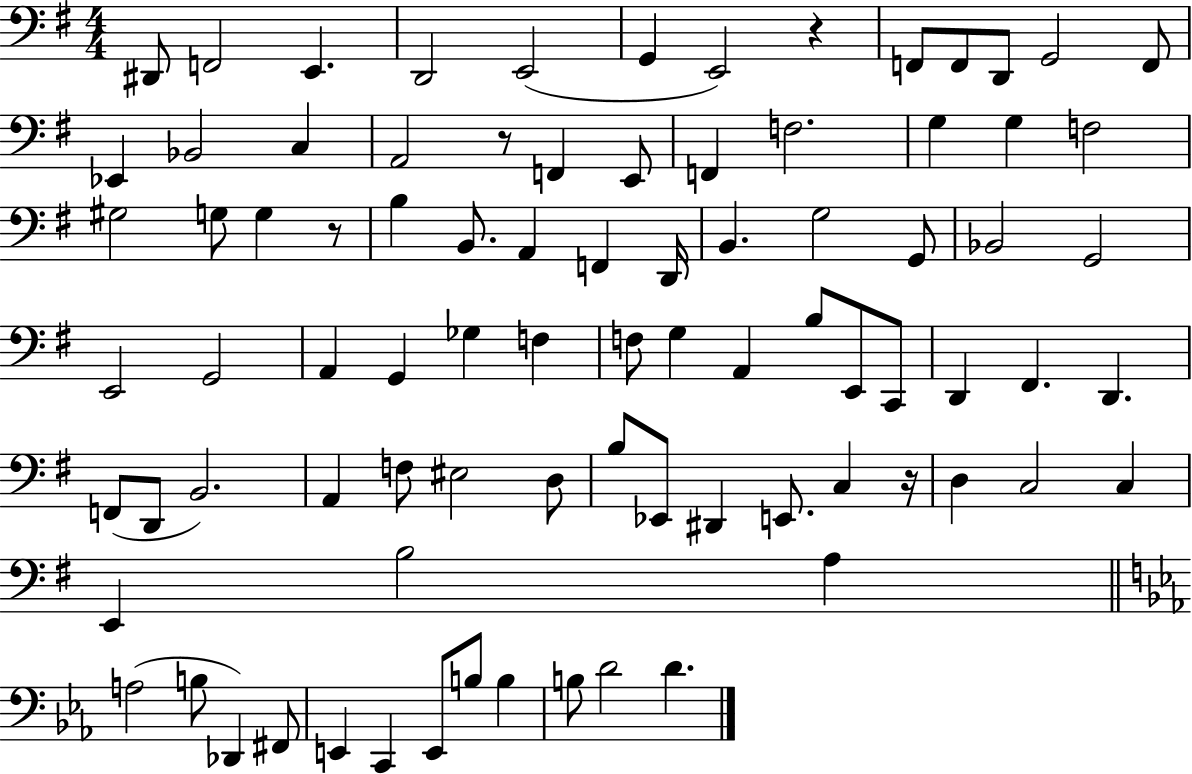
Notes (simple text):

D#2/e F2/h E2/q. D2/h E2/h G2/q E2/h R/q F2/e F2/e D2/e G2/h F2/e Eb2/q Bb2/h C3/q A2/h R/e F2/q E2/e F2/q F3/h. G3/q G3/q F3/h G#3/h G3/e G3/q R/e B3/q B2/e. A2/q F2/q D2/s B2/q. G3/h G2/e Bb2/h G2/h E2/h G2/h A2/q G2/q Gb3/q F3/q F3/e G3/q A2/q B3/e E2/e C2/e D2/q F#2/q. D2/q. F2/e D2/e B2/h. A2/q F3/e E#3/h D3/e B3/e Eb2/e D#2/q E2/e. C3/q R/s D3/q C3/h C3/q E2/q B3/h A3/q A3/h B3/e Db2/q F#2/e E2/q C2/q E2/e B3/e B3/q B3/e D4/h D4/q.